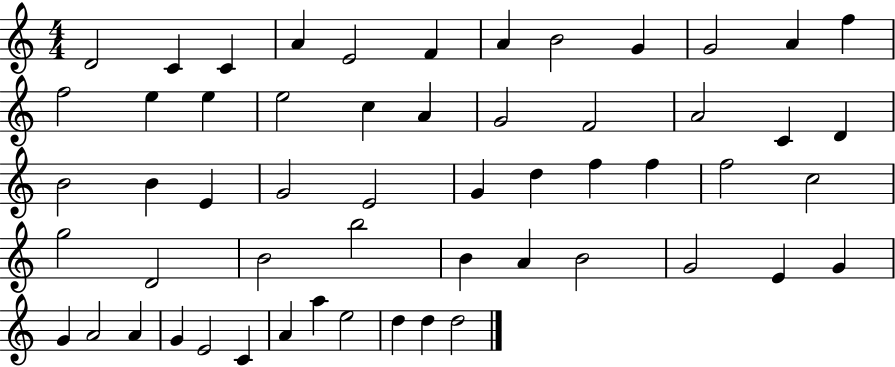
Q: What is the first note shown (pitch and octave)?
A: D4